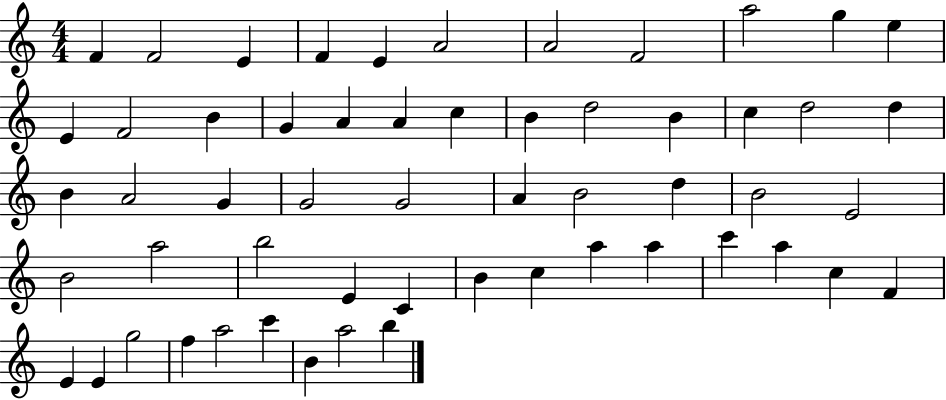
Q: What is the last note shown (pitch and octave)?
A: B5